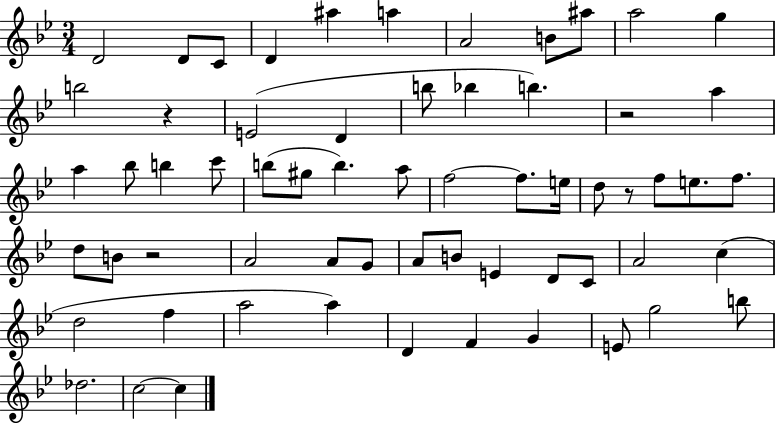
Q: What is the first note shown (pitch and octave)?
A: D4